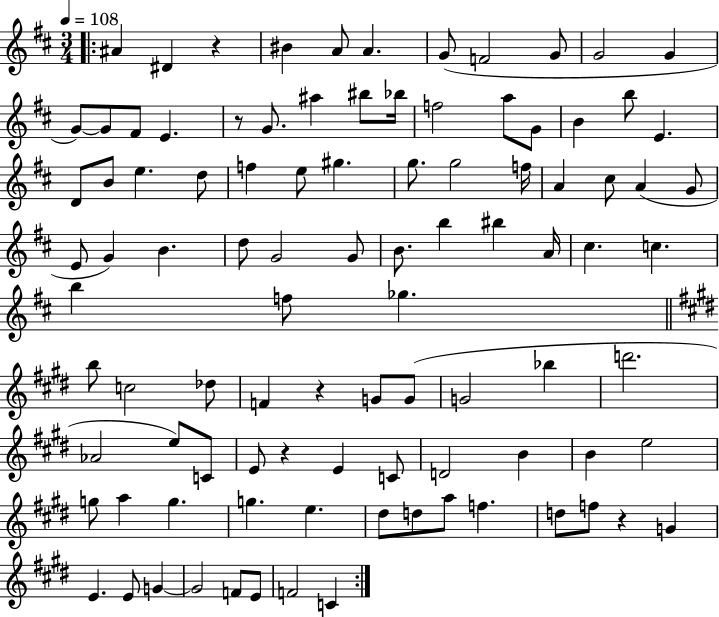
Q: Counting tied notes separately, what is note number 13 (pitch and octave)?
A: F#4